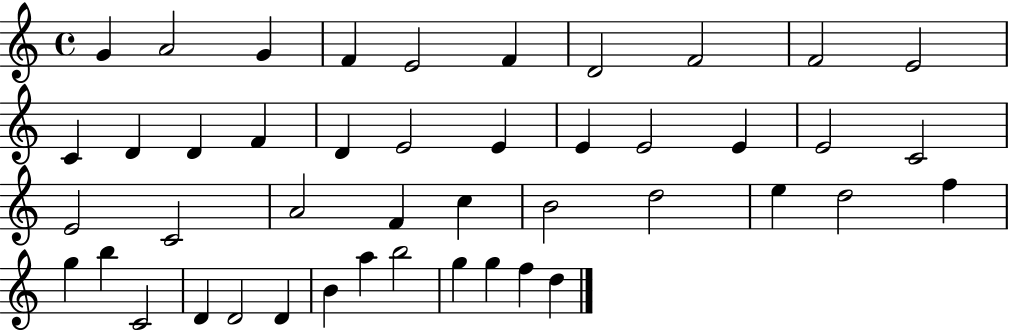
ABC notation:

X:1
T:
M:C
L:1/8
K:C
G2 A4 G2 | F2 E4 F2 | D4 F4 | F4 E4 |
C2 D2 D2 F2 | D2 E4 E2 | E2 E4 E2 | E4 C4 |
E4 C4 | A4 F2 c2 | B4 d4 | e2 d4 f2 |
g2 b2 C4 | D2 D4 D2 | B2 a2 b4 | g2 g2 f2 d2 |]